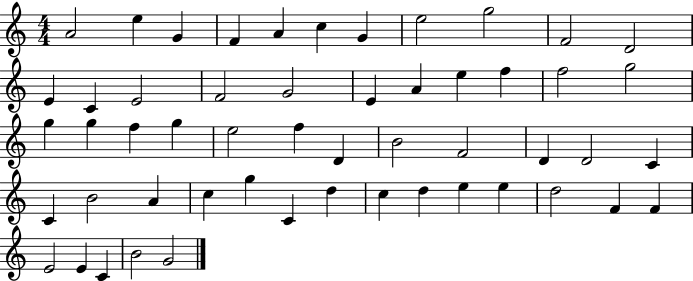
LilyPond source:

{
  \clef treble
  \numericTimeSignature
  \time 4/4
  \key c \major
  a'2 e''4 g'4 | f'4 a'4 c''4 g'4 | e''2 g''2 | f'2 d'2 | \break e'4 c'4 e'2 | f'2 g'2 | e'4 a'4 e''4 f''4 | f''2 g''2 | \break g''4 g''4 f''4 g''4 | e''2 f''4 d'4 | b'2 f'2 | d'4 d'2 c'4 | \break c'4 b'2 a'4 | c''4 g''4 c'4 d''4 | c''4 d''4 e''4 e''4 | d''2 f'4 f'4 | \break e'2 e'4 c'4 | b'2 g'2 | \bar "|."
}